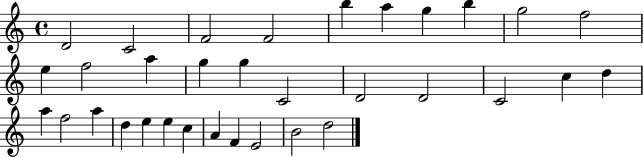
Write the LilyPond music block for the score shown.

{
  \clef treble
  \time 4/4
  \defaultTimeSignature
  \key c \major
  d'2 c'2 | f'2 f'2 | b''4 a''4 g''4 b''4 | g''2 f''2 | \break e''4 f''2 a''4 | g''4 g''4 c'2 | d'2 d'2 | c'2 c''4 d''4 | \break a''4 f''2 a''4 | d''4 e''4 e''4 c''4 | a'4 f'4 e'2 | b'2 d''2 | \break \bar "|."
}